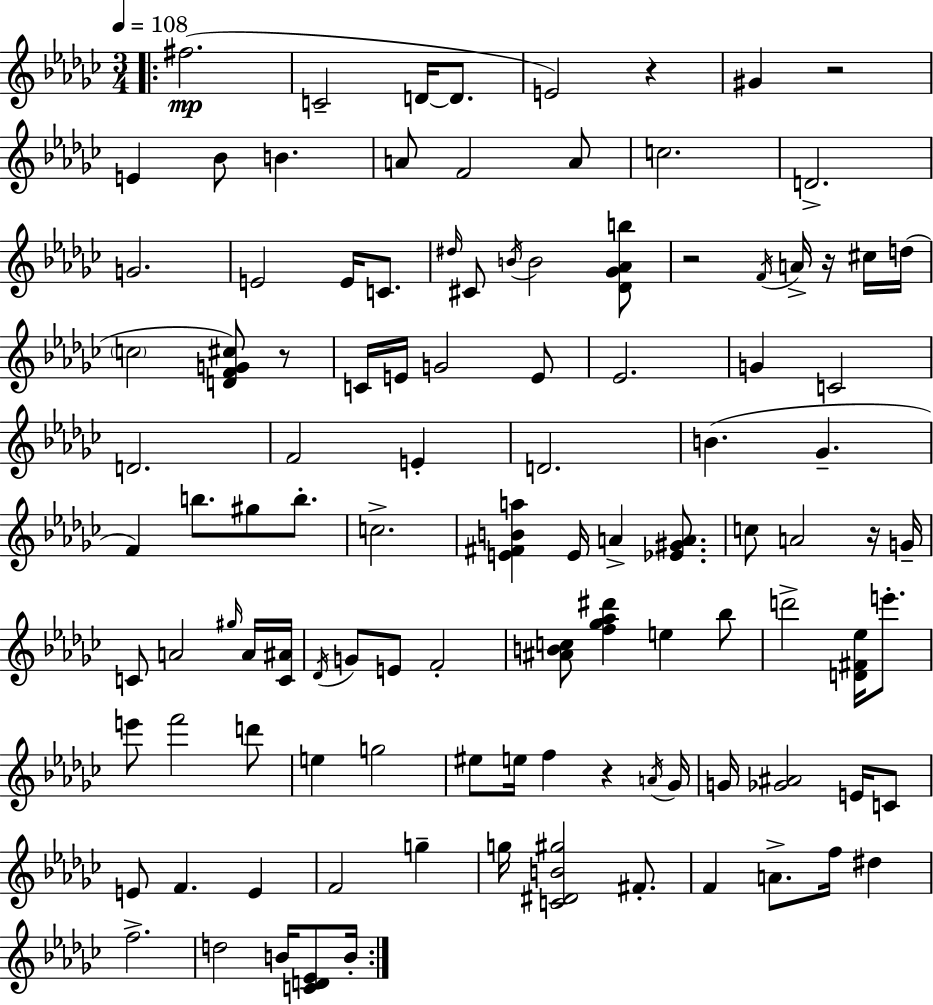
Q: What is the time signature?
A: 3/4